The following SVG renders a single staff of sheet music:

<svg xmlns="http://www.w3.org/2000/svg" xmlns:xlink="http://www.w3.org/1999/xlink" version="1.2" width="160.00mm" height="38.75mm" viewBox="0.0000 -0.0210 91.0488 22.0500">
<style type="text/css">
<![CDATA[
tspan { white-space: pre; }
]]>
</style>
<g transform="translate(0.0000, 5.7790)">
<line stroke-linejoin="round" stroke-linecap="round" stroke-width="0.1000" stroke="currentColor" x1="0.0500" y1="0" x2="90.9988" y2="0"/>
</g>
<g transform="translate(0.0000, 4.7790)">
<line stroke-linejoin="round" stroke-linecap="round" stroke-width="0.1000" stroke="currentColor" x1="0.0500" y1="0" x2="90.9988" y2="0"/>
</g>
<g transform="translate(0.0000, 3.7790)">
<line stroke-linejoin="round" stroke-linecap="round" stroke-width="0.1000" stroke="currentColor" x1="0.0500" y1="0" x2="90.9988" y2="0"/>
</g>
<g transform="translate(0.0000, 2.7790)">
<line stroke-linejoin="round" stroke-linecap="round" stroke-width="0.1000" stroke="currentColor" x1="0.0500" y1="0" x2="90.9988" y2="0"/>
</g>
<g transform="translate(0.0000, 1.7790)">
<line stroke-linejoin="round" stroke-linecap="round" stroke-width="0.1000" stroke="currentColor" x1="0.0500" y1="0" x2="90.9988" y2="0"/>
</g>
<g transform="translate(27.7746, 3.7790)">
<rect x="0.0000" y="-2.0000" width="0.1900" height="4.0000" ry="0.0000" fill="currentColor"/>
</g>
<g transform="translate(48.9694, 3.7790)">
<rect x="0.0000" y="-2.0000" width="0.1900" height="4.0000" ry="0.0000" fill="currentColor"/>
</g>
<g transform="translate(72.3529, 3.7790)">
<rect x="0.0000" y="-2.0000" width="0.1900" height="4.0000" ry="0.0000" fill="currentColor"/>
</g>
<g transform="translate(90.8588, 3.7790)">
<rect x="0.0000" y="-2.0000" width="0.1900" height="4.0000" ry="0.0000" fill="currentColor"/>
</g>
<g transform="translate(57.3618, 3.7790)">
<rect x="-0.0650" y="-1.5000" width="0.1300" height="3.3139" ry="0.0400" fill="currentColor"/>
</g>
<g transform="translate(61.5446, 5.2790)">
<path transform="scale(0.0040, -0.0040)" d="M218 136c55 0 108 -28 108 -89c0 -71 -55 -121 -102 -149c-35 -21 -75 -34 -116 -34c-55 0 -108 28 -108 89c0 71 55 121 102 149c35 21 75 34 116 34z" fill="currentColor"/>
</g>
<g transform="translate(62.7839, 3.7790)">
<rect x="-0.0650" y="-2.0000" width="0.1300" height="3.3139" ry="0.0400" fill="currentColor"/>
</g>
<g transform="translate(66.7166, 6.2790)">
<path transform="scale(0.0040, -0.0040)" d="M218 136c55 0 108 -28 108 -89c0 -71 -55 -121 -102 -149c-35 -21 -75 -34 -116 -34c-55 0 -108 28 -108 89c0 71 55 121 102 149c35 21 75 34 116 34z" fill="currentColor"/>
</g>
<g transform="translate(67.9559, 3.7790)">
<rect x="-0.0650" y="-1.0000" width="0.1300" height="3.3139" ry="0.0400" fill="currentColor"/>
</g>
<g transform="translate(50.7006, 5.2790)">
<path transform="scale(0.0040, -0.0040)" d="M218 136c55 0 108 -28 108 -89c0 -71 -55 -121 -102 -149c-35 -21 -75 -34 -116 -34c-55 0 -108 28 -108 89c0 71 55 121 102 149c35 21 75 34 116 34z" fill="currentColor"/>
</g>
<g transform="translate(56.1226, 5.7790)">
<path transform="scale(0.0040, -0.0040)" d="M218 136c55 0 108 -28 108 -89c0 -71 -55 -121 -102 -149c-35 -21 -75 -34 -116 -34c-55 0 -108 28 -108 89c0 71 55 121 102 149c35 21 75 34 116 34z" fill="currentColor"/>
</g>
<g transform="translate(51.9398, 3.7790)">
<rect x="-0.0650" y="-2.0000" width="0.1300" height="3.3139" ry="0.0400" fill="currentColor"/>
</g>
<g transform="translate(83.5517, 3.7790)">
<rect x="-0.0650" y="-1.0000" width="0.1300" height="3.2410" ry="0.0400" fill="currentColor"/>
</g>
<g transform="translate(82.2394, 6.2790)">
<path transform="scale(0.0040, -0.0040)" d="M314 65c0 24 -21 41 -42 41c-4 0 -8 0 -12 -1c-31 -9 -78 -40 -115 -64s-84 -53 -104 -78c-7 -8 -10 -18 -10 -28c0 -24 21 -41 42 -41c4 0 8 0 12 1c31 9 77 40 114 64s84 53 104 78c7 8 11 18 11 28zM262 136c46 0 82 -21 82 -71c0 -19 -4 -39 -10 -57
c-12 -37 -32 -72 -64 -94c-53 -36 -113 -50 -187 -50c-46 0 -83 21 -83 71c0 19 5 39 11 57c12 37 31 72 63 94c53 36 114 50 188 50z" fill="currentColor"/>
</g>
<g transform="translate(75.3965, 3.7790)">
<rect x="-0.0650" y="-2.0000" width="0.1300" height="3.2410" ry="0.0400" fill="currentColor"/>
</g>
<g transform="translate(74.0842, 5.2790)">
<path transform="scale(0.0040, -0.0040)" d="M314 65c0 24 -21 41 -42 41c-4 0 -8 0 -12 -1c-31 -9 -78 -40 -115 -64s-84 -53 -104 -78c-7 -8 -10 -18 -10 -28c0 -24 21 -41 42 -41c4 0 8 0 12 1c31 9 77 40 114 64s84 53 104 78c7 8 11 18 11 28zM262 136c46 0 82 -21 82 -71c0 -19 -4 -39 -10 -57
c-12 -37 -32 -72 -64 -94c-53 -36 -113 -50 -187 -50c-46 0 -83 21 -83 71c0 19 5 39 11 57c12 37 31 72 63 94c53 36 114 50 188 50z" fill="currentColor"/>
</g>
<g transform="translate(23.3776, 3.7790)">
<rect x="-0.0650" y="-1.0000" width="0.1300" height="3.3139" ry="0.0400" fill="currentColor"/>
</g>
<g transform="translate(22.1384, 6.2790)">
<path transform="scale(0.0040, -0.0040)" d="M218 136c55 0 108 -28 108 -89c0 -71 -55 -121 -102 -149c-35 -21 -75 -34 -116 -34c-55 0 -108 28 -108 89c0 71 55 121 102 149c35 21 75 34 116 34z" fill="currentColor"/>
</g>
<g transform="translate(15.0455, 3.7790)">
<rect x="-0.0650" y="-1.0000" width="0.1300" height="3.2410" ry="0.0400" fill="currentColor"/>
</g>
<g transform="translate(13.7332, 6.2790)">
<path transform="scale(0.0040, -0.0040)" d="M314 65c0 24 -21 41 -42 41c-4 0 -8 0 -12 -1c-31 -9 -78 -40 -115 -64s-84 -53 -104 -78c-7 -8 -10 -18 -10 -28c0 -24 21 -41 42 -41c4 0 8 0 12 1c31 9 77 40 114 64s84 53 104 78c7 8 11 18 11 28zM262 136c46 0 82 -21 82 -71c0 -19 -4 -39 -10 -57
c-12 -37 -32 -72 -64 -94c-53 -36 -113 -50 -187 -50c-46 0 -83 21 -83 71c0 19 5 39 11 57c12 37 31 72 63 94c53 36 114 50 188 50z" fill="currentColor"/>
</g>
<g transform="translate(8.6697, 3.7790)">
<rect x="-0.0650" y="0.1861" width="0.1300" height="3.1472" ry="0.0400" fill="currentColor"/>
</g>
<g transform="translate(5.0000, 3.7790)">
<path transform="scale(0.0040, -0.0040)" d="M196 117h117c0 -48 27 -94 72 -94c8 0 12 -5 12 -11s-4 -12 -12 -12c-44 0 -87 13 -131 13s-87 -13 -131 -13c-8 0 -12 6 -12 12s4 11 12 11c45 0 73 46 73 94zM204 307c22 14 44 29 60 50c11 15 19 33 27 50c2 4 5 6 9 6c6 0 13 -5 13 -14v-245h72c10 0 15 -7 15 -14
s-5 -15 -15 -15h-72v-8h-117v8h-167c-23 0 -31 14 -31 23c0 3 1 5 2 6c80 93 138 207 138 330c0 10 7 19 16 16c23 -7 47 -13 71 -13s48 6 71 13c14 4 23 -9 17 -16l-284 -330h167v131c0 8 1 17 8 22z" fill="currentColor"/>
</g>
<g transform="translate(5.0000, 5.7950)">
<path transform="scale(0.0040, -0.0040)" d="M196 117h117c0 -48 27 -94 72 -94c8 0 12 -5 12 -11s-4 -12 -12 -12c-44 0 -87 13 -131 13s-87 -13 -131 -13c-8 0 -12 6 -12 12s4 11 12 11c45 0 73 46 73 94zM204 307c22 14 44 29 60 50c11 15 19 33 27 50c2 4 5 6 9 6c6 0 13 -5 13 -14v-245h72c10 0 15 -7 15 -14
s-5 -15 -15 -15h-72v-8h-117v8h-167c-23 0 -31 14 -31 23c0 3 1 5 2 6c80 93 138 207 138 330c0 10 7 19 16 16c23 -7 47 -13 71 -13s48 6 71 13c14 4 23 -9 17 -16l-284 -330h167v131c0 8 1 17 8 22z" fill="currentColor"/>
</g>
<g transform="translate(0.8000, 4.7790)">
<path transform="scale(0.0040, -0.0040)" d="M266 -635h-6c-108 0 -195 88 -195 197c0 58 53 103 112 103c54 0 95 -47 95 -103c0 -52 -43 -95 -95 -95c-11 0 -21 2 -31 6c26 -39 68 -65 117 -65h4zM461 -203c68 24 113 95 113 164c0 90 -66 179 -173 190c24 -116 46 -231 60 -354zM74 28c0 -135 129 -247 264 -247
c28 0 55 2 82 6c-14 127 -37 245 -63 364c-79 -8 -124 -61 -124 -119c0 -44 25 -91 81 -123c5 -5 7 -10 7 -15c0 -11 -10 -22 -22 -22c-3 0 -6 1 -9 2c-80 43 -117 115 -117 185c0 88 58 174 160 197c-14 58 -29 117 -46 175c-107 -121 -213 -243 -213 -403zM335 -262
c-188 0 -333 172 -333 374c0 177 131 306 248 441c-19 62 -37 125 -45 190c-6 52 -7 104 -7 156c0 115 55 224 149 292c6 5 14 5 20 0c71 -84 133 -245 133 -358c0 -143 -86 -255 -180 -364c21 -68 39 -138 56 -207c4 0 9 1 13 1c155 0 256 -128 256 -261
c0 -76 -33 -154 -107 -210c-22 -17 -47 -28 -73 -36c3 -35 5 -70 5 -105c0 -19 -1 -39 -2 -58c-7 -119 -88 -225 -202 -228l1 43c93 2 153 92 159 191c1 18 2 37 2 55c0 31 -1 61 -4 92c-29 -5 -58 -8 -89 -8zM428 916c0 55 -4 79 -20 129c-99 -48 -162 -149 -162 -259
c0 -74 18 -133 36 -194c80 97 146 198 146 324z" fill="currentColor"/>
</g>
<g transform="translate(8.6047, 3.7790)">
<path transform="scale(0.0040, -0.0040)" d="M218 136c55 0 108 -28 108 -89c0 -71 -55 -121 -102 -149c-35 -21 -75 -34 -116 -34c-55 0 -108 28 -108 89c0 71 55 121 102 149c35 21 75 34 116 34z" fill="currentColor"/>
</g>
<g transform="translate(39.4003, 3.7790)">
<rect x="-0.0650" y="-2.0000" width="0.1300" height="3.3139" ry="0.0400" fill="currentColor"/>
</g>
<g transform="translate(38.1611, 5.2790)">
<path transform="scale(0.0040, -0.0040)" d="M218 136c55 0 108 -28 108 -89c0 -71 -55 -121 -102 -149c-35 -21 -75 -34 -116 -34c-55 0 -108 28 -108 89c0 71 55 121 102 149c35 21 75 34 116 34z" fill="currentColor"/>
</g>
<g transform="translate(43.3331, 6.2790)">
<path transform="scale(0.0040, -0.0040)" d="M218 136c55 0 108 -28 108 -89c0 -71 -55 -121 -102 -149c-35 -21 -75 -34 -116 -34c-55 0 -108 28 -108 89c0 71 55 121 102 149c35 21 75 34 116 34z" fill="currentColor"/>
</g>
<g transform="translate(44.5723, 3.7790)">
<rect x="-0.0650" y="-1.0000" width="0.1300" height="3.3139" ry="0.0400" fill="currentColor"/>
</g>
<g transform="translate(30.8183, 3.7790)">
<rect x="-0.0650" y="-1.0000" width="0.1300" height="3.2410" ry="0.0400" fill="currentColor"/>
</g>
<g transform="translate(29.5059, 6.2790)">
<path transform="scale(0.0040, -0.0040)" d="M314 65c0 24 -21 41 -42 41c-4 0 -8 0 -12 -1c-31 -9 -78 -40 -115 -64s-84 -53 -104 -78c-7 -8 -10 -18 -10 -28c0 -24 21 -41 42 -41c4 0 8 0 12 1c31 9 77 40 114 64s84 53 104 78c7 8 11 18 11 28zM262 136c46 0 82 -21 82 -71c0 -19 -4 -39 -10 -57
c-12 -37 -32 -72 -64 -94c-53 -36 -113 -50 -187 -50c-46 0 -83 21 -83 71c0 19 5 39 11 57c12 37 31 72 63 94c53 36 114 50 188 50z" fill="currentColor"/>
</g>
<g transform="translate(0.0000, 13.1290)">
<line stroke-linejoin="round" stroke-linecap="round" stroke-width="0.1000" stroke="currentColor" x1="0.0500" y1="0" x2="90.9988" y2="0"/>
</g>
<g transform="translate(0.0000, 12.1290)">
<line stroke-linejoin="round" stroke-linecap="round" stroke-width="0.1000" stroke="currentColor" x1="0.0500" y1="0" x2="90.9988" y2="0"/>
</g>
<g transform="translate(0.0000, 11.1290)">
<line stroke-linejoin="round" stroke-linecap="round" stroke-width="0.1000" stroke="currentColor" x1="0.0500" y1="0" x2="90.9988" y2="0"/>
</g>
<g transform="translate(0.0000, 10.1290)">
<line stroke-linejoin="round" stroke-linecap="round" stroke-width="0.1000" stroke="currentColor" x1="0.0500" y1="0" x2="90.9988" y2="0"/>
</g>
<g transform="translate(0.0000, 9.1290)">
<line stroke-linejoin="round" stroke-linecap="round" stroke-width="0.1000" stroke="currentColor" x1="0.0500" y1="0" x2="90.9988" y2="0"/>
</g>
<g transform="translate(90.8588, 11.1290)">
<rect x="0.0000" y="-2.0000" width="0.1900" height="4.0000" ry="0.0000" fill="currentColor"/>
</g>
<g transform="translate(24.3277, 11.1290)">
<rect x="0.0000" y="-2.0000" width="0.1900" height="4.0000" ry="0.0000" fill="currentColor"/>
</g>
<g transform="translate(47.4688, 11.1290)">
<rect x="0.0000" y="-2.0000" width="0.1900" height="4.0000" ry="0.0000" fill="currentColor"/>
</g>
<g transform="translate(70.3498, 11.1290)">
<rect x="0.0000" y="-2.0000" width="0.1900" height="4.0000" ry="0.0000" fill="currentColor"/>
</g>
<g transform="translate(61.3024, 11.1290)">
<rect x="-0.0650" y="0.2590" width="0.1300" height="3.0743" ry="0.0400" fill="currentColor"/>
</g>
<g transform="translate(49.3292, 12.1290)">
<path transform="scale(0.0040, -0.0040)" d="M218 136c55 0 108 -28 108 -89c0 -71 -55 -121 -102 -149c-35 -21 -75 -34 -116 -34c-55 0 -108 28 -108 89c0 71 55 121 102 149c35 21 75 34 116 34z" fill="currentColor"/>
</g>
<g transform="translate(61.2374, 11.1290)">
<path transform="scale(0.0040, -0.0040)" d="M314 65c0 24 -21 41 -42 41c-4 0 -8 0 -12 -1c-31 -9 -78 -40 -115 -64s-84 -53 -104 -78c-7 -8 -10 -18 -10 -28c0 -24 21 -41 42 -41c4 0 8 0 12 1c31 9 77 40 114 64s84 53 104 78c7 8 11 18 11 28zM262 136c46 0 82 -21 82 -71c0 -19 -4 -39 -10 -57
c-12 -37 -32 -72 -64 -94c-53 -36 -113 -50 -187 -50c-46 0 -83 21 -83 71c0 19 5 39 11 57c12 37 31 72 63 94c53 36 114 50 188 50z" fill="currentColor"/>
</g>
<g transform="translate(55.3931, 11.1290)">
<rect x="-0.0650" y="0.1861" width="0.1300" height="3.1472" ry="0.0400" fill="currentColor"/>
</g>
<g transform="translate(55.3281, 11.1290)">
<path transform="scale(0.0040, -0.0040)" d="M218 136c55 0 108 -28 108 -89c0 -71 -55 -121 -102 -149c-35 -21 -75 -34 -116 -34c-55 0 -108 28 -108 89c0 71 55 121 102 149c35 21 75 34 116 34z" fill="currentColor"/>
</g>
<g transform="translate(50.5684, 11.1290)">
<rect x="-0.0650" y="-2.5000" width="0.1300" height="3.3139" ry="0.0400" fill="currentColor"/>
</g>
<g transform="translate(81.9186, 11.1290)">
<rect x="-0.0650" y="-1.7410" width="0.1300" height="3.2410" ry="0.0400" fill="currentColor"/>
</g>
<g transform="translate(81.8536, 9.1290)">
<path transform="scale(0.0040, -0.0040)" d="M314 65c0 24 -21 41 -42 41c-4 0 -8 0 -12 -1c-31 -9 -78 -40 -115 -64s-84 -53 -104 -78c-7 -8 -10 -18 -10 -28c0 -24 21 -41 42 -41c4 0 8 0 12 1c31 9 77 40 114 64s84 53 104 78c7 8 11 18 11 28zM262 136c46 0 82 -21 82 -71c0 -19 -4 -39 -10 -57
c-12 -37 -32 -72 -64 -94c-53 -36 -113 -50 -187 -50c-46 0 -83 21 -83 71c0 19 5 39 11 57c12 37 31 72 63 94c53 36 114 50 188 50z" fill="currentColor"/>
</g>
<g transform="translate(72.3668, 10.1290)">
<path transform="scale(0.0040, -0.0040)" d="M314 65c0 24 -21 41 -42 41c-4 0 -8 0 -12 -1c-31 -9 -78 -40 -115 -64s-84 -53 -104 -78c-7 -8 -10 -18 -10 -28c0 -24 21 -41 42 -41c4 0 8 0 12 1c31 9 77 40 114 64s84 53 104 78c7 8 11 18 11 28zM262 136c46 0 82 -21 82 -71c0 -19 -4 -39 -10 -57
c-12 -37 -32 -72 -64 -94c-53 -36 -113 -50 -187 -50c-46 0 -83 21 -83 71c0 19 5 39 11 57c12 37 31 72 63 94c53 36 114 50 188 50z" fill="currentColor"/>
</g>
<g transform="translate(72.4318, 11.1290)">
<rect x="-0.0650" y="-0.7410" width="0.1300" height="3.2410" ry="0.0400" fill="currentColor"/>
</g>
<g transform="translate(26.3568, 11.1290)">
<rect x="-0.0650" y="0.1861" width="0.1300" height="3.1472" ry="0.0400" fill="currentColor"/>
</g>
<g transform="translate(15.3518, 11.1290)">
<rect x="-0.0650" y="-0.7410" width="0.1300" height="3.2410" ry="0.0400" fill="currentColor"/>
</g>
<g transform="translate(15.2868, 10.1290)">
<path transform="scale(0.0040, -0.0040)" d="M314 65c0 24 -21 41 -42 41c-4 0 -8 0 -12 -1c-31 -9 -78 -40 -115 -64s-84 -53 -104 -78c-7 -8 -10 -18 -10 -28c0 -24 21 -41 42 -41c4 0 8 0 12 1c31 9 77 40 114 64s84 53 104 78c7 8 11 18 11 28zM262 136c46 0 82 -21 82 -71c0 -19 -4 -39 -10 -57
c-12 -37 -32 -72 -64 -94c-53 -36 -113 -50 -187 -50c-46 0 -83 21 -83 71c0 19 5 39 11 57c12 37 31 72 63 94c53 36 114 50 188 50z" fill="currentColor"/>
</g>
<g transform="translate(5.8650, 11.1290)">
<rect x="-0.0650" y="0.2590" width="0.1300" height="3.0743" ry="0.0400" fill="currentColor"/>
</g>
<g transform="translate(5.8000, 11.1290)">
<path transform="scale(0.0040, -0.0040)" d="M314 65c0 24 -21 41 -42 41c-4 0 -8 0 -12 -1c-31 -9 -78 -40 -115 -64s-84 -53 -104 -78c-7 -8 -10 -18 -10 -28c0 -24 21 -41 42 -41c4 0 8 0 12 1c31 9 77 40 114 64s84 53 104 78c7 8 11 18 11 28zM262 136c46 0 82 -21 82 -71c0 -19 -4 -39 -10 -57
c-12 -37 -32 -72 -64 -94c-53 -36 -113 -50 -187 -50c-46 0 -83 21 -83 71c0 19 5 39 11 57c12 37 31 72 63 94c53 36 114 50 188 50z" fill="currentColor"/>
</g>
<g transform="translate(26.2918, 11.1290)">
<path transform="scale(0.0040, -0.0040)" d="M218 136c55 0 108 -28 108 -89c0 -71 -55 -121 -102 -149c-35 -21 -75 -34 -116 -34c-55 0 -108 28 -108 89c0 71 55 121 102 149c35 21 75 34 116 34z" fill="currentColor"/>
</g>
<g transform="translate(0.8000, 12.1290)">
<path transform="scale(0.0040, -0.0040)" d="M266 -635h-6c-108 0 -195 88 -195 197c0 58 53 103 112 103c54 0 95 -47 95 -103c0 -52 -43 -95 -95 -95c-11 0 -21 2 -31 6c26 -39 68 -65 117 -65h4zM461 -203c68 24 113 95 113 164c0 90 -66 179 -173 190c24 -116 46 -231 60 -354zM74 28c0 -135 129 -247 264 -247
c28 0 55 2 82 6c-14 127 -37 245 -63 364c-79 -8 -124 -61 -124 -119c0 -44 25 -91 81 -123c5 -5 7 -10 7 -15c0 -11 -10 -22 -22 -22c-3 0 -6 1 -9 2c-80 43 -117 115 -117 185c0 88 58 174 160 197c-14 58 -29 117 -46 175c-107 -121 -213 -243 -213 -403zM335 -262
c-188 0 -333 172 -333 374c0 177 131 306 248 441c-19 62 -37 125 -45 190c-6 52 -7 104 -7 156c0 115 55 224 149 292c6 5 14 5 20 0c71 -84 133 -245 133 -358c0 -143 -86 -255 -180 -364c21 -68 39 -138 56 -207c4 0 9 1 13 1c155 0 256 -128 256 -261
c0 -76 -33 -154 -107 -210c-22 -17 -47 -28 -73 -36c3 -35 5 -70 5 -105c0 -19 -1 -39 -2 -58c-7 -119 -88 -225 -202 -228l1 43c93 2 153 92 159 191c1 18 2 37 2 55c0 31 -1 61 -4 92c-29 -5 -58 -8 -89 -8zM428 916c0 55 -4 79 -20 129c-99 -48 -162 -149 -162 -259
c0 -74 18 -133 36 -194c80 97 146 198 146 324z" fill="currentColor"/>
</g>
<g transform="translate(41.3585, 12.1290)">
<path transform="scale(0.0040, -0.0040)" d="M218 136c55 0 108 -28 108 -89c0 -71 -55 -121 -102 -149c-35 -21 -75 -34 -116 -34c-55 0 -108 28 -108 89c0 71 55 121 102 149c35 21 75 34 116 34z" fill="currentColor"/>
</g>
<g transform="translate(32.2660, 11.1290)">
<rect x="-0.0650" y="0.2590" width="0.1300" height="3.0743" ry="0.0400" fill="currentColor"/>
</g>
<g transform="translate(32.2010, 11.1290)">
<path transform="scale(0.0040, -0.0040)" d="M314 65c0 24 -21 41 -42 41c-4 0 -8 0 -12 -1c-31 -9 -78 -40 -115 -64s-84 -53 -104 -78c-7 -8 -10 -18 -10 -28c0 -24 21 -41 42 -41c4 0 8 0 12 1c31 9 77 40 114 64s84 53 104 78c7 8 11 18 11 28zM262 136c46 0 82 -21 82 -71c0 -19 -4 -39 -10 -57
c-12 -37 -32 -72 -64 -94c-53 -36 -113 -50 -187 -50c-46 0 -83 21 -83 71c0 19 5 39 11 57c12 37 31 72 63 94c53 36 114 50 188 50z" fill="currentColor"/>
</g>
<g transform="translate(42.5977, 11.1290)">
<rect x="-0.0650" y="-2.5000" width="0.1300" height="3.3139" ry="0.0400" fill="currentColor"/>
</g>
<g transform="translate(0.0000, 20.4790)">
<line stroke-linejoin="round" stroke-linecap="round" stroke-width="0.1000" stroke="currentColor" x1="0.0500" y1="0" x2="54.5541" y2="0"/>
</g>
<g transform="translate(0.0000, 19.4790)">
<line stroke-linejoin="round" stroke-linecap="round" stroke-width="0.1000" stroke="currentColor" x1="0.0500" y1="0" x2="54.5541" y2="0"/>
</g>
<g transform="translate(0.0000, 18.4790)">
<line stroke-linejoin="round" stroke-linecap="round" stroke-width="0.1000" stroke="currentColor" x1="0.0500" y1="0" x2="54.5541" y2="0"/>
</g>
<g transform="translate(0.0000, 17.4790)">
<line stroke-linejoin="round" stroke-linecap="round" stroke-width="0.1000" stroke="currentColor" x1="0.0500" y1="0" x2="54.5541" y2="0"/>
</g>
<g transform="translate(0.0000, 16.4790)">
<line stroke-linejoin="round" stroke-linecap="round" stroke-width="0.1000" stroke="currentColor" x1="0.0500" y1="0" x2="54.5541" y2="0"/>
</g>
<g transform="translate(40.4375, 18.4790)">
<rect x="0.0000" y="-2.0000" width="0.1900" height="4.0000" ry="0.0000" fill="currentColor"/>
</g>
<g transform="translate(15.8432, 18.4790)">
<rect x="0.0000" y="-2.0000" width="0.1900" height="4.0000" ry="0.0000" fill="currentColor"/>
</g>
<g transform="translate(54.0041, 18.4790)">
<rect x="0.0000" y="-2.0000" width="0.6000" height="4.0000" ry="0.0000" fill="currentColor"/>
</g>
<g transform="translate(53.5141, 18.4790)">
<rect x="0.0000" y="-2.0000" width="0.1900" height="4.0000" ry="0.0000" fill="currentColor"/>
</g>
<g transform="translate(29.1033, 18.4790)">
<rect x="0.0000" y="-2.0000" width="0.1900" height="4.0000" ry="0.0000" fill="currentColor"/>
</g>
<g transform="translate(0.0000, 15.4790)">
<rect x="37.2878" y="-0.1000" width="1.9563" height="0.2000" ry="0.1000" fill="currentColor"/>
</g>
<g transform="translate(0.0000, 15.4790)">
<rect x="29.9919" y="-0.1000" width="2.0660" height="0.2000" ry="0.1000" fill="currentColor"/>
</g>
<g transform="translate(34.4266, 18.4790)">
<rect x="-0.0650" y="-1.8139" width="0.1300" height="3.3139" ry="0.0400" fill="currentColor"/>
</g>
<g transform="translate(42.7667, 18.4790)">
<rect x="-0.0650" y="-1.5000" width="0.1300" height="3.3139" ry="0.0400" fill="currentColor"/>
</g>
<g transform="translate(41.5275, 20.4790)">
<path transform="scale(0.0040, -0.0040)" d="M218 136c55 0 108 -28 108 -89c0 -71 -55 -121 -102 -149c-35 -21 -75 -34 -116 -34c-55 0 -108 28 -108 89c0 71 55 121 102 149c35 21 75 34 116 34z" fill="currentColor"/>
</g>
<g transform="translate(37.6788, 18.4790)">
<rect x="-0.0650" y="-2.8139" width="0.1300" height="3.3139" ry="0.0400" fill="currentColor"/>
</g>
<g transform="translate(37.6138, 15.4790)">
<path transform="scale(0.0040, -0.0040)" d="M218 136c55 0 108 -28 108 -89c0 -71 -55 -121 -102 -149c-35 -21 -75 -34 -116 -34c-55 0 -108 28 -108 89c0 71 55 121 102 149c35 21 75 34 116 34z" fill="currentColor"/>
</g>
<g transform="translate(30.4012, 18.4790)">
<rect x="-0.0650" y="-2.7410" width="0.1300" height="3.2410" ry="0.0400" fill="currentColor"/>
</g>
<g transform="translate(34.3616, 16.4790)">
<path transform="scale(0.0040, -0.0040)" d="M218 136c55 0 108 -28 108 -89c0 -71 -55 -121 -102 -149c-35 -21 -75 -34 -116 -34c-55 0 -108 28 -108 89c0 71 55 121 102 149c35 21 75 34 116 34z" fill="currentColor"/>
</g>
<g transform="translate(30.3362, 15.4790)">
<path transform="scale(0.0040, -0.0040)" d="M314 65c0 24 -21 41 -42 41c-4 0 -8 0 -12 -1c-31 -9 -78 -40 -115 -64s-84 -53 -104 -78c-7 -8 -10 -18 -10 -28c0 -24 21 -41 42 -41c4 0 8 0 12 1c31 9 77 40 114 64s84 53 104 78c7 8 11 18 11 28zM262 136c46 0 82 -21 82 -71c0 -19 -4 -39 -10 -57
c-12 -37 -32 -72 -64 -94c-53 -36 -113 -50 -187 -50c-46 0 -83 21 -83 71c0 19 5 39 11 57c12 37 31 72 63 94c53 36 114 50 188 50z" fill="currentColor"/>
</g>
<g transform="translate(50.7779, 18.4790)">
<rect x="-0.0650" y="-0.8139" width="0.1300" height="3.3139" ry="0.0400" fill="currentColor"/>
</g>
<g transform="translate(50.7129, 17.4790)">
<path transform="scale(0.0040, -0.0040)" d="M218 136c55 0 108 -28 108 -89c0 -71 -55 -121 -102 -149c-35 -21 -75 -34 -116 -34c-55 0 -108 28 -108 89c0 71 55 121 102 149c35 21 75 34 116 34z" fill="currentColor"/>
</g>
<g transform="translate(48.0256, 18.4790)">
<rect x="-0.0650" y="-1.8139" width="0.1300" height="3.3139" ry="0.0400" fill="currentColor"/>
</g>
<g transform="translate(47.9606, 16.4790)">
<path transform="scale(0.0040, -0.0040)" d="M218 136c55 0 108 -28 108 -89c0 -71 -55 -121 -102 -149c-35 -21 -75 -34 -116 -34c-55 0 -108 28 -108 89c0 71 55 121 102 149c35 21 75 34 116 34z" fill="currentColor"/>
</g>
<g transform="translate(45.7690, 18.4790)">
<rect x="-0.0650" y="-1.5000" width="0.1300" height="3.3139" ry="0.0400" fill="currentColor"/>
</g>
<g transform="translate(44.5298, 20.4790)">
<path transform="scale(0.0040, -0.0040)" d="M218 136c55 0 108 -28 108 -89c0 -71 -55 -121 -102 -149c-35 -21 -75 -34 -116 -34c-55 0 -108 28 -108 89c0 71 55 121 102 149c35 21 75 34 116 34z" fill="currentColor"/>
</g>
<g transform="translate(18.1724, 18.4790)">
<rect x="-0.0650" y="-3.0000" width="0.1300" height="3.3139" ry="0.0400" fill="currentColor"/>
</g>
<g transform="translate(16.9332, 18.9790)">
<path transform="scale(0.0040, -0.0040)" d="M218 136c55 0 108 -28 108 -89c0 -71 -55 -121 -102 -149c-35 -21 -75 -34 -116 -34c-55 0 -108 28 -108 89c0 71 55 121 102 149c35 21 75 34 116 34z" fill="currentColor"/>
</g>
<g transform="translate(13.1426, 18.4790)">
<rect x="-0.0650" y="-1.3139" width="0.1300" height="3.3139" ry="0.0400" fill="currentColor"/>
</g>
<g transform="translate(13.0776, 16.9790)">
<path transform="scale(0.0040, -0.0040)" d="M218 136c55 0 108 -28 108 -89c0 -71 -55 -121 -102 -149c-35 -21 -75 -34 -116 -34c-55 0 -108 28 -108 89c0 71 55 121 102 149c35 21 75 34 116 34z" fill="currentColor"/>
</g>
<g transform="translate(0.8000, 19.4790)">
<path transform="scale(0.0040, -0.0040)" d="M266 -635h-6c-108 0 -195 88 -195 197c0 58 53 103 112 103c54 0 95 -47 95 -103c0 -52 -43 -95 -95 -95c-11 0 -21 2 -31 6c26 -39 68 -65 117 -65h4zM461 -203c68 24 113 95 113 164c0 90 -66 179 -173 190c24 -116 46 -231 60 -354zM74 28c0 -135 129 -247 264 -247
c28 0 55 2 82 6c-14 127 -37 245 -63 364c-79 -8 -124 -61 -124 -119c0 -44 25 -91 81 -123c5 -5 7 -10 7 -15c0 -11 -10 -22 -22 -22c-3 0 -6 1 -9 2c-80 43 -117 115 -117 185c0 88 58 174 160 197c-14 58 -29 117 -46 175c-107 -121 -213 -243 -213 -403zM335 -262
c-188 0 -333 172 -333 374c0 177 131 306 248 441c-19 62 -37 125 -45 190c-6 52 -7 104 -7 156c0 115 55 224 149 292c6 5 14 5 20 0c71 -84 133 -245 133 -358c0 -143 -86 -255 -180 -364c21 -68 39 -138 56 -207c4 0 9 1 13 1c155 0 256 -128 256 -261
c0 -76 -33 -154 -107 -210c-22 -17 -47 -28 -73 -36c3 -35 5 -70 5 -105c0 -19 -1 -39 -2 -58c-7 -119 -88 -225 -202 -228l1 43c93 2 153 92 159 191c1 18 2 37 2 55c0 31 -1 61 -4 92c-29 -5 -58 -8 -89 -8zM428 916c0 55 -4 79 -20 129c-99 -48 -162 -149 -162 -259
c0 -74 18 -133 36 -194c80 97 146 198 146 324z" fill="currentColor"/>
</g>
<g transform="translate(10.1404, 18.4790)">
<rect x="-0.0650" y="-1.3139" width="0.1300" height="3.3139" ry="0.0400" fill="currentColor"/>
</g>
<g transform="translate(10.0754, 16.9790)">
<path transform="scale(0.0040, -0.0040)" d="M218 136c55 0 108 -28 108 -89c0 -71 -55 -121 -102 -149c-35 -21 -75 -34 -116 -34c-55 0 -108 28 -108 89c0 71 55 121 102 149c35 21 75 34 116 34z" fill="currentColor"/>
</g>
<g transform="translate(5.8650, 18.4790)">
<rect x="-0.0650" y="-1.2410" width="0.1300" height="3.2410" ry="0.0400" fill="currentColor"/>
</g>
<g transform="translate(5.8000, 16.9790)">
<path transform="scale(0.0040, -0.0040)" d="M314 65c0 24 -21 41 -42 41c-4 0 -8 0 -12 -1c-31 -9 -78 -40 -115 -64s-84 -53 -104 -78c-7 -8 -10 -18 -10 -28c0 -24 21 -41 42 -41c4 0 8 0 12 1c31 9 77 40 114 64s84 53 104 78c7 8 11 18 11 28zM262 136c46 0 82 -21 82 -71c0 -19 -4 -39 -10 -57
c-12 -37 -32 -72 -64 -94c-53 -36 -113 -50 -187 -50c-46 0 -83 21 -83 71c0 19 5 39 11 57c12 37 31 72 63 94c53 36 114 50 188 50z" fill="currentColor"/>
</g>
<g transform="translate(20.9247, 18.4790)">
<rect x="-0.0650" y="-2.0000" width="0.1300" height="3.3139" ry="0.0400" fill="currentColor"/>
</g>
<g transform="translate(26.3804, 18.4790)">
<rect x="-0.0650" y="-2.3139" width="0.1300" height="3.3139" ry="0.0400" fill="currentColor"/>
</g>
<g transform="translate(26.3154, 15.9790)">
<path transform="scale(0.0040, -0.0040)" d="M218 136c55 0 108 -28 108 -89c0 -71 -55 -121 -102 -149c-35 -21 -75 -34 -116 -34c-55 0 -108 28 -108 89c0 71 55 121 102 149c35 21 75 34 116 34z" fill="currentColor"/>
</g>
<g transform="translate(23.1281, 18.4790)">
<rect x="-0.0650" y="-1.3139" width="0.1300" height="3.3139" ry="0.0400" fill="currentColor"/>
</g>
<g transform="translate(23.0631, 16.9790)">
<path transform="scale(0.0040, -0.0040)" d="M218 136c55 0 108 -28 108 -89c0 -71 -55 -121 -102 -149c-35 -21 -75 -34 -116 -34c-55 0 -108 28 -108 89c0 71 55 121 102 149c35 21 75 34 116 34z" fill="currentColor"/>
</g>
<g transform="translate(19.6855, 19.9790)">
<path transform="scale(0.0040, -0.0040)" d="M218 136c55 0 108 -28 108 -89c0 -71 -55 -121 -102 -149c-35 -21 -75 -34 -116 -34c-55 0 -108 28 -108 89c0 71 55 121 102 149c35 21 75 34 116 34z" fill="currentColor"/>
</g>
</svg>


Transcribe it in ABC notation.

X:1
T:
M:4/4
L:1/8
K:C
B2 D4 D2 | D4 F2 D2 | F2 E2 F2 D2 | F4 D4 |
B4 d4 | B2 B4 G2 | G2 B2 B4 | d4 f4 |
e4 e2 e2 | A2 F2 e2 g2 | a4 f2 a2 | E2 E2 f2 d2 |]